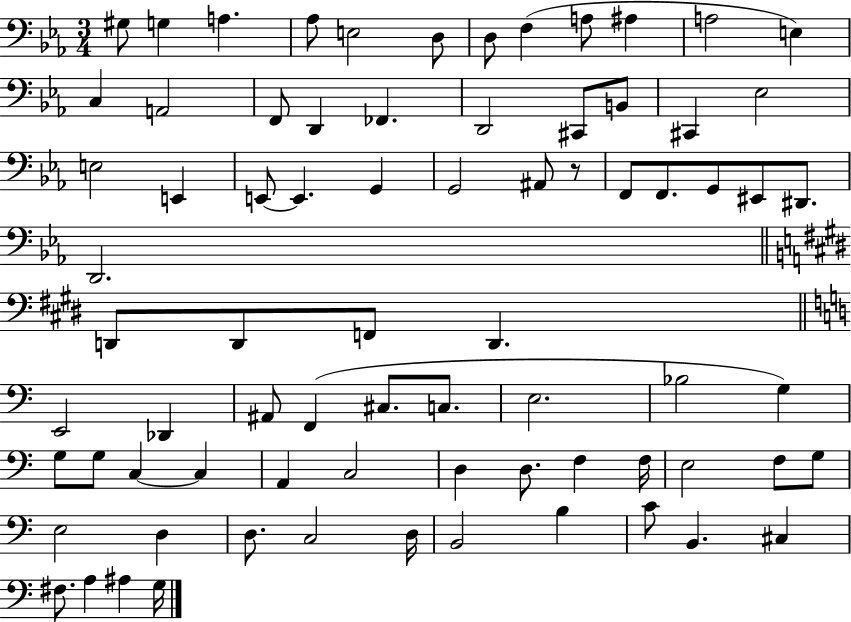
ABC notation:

X:1
T:
M:3/4
L:1/8
K:Eb clef=bass
^G, =G,2 =A,3 | A, =E,4 D, | D, (F,2 =A, ^A,2 | =A,4 =E,2) |
C,2 =A,,4 | F,, D,,2 _F,,3 | D,,4 ^C,, =B,, | ^C,,2 E,4 |
=E,4 =E,,2 | =E,,- =E,,3 G,,2 | G,,4 ^A,, z | F,, F,,3/2 G,, ^E,, ^D,,3/2 |
D,,6 ||
K:E clef=bass
=D,, =D,, =F,, =D,,3 ||
K:C clef=bass
E,,4 _D,,2 | ^A,, (F,,2 ^C,3/2 =C,3/2 | E,6 | _B,4 G,2) |
G, G, C,2- C,2 | A,,2 C,4 | D,2 D,3/2 F,2 F,/2 | E,4 F, G, |
E,4 D,2 | D,3/2 C,4 D,/2 | B,,4 B,2 | C B,,3 ^C,2 |
^F,3/2 A,2 ^A,2 G,/2 |]